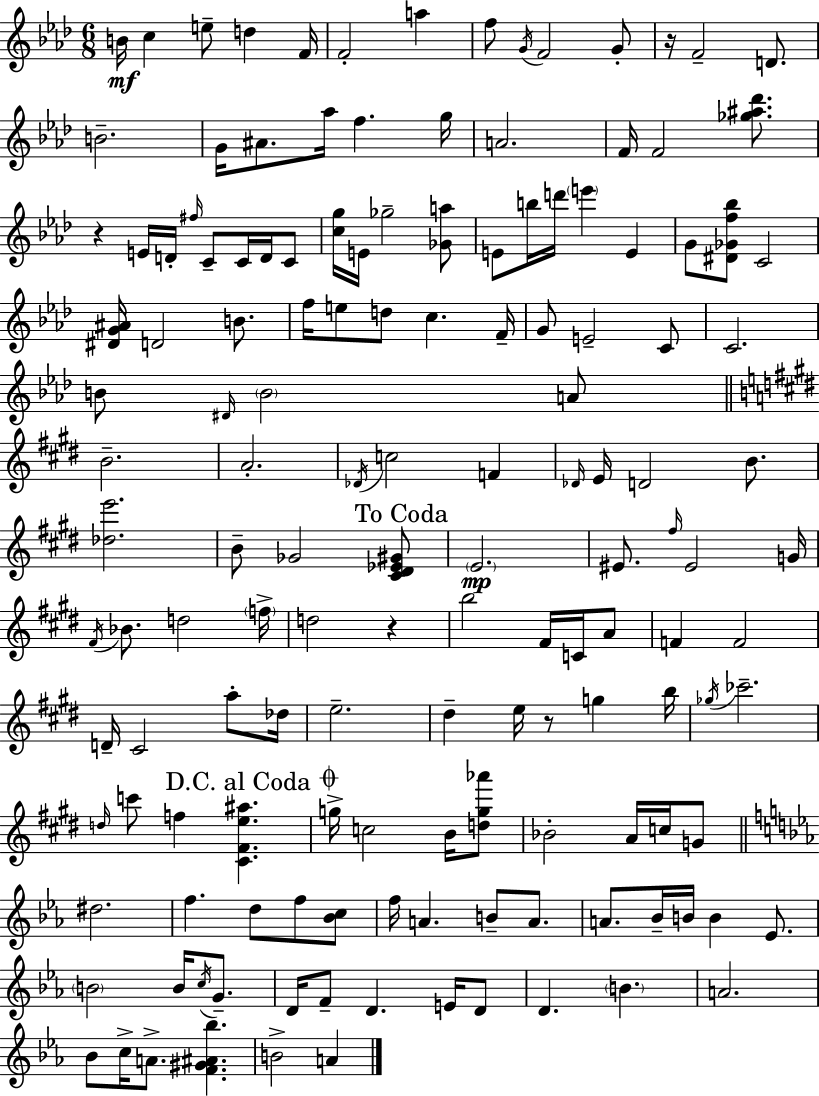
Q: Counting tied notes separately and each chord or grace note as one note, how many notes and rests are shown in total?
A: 146